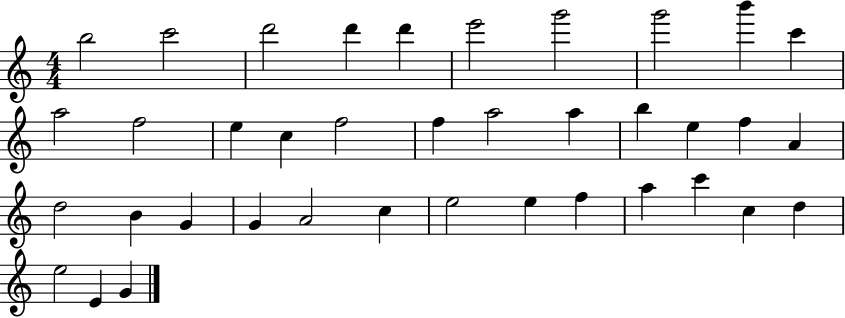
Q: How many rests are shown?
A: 0